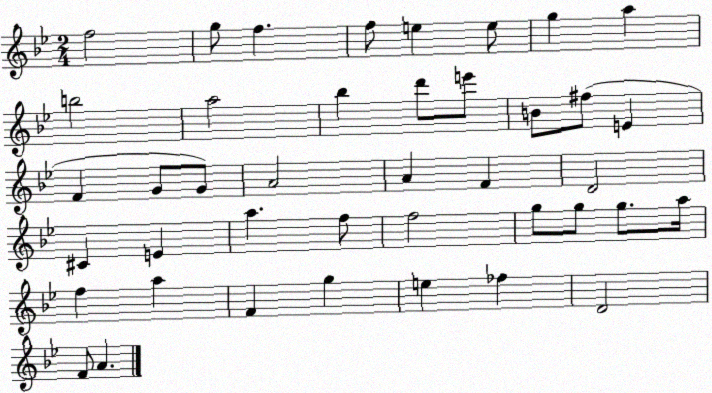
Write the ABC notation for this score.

X:1
T:
M:2/4
L:1/8
K:Bb
f4 | g f3 | f =e2 =e | g2 a2 |
=b4 | a4 | b2 d' =e' | =B (^f =E2 |
F2 G G) | A4 | A2 F2 | D4 |
^C2 =E2 | a3 f | f4 | g g g3/2 a/2 |
f2 a2 | F2 g2 | =e2 _f2 | D4 |
F A3 |]